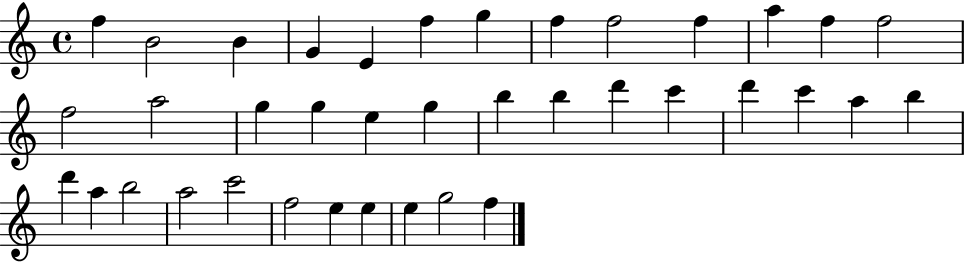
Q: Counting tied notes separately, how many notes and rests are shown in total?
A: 38